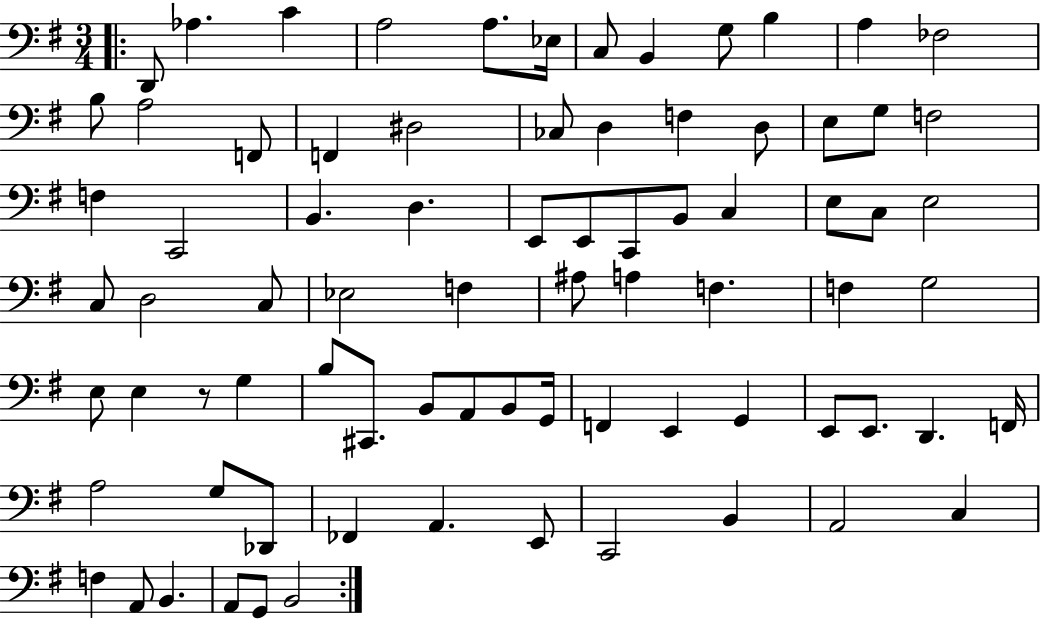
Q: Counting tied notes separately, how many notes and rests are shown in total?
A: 79